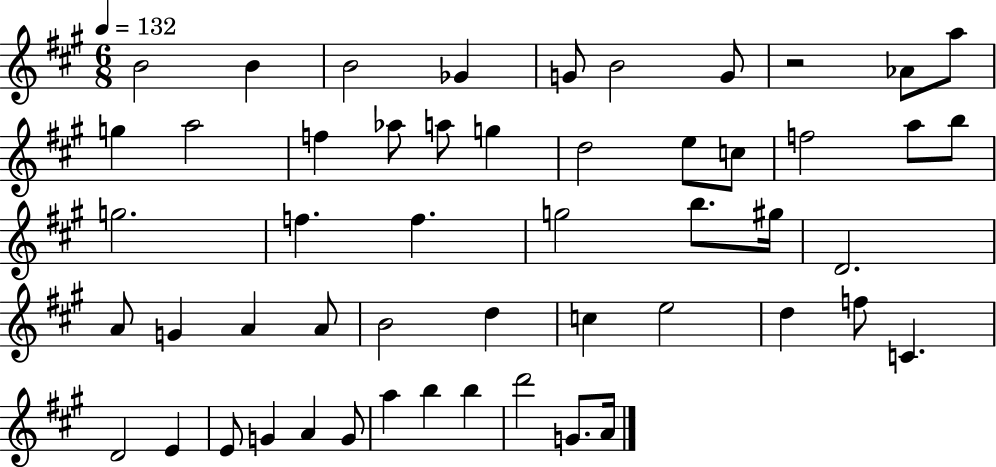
B4/h B4/q B4/h Gb4/q G4/e B4/h G4/e R/h Ab4/e A5/e G5/q A5/h F5/q Ab5/e A5/e G5/q D5/h E5/e C5/e F5/h A5/e B5/e G5/h. F5/q. F5/q. G5/h B5/e. G#5/s D4/h. A4/e G4/q A4/q A4/e B4/h D5/q C5/q E5/h D5/q F5/e C4/q. D4/h E4/q E4/e G4/q A4/q G4/e A5/q B5/q B5/q D6/h G4/e. A4/s